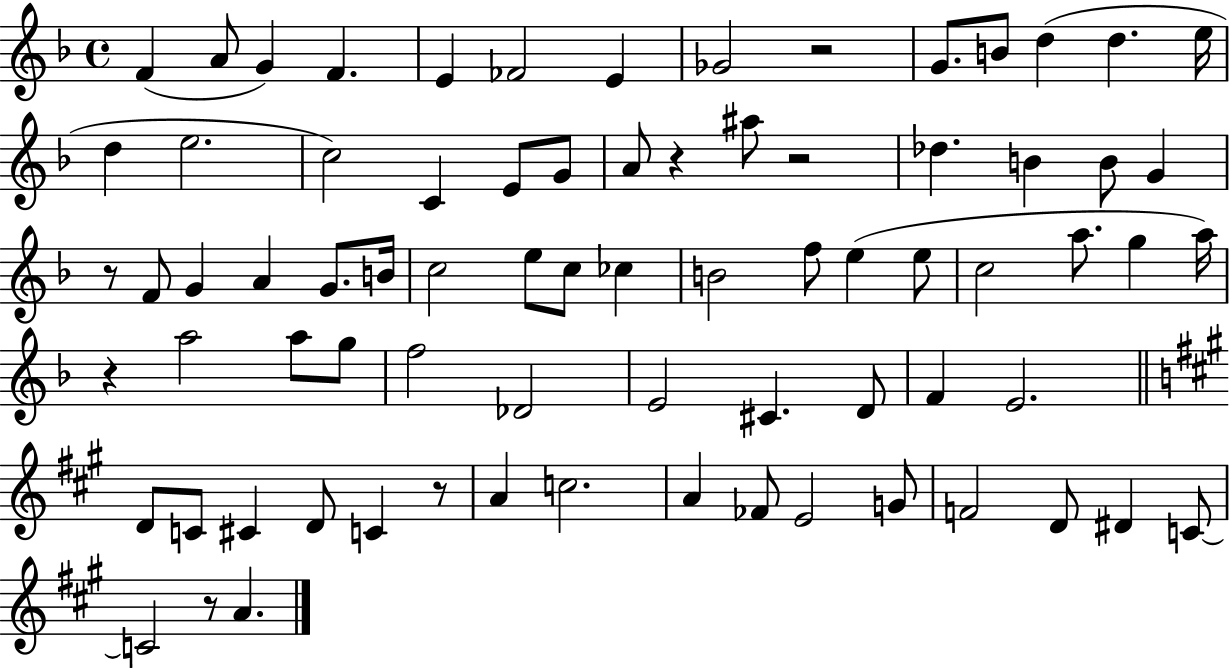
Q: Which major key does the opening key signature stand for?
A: F major